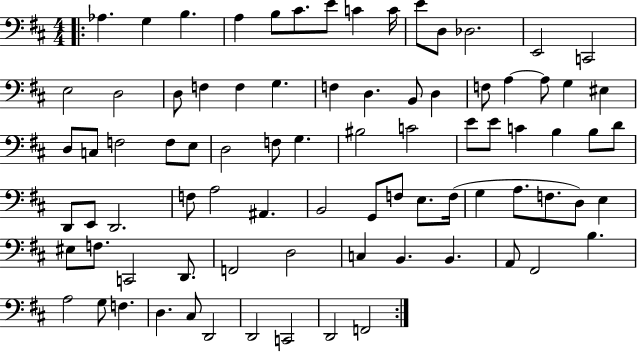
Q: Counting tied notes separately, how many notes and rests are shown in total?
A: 83